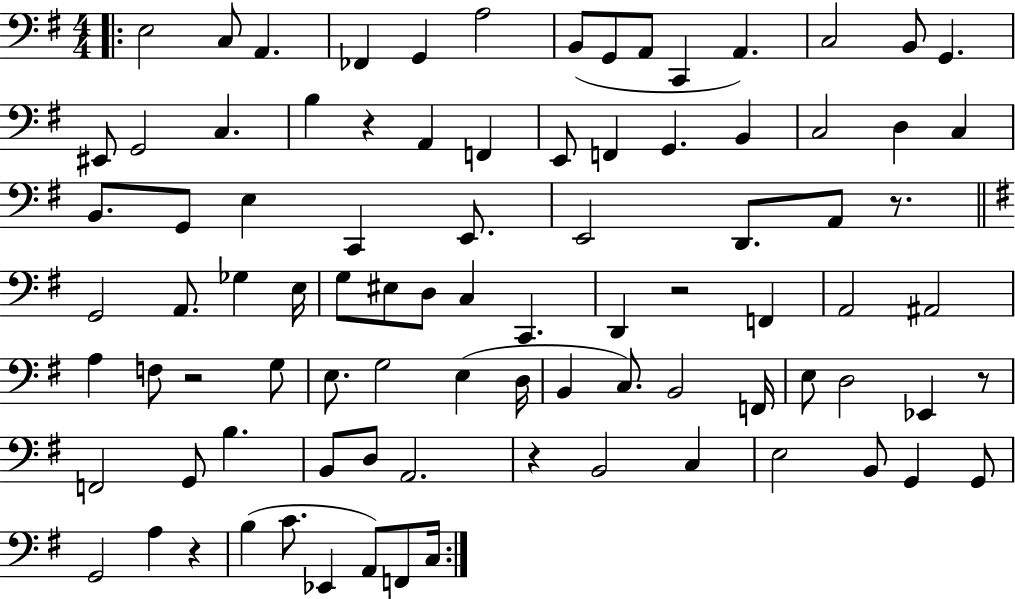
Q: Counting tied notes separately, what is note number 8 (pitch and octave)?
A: G2